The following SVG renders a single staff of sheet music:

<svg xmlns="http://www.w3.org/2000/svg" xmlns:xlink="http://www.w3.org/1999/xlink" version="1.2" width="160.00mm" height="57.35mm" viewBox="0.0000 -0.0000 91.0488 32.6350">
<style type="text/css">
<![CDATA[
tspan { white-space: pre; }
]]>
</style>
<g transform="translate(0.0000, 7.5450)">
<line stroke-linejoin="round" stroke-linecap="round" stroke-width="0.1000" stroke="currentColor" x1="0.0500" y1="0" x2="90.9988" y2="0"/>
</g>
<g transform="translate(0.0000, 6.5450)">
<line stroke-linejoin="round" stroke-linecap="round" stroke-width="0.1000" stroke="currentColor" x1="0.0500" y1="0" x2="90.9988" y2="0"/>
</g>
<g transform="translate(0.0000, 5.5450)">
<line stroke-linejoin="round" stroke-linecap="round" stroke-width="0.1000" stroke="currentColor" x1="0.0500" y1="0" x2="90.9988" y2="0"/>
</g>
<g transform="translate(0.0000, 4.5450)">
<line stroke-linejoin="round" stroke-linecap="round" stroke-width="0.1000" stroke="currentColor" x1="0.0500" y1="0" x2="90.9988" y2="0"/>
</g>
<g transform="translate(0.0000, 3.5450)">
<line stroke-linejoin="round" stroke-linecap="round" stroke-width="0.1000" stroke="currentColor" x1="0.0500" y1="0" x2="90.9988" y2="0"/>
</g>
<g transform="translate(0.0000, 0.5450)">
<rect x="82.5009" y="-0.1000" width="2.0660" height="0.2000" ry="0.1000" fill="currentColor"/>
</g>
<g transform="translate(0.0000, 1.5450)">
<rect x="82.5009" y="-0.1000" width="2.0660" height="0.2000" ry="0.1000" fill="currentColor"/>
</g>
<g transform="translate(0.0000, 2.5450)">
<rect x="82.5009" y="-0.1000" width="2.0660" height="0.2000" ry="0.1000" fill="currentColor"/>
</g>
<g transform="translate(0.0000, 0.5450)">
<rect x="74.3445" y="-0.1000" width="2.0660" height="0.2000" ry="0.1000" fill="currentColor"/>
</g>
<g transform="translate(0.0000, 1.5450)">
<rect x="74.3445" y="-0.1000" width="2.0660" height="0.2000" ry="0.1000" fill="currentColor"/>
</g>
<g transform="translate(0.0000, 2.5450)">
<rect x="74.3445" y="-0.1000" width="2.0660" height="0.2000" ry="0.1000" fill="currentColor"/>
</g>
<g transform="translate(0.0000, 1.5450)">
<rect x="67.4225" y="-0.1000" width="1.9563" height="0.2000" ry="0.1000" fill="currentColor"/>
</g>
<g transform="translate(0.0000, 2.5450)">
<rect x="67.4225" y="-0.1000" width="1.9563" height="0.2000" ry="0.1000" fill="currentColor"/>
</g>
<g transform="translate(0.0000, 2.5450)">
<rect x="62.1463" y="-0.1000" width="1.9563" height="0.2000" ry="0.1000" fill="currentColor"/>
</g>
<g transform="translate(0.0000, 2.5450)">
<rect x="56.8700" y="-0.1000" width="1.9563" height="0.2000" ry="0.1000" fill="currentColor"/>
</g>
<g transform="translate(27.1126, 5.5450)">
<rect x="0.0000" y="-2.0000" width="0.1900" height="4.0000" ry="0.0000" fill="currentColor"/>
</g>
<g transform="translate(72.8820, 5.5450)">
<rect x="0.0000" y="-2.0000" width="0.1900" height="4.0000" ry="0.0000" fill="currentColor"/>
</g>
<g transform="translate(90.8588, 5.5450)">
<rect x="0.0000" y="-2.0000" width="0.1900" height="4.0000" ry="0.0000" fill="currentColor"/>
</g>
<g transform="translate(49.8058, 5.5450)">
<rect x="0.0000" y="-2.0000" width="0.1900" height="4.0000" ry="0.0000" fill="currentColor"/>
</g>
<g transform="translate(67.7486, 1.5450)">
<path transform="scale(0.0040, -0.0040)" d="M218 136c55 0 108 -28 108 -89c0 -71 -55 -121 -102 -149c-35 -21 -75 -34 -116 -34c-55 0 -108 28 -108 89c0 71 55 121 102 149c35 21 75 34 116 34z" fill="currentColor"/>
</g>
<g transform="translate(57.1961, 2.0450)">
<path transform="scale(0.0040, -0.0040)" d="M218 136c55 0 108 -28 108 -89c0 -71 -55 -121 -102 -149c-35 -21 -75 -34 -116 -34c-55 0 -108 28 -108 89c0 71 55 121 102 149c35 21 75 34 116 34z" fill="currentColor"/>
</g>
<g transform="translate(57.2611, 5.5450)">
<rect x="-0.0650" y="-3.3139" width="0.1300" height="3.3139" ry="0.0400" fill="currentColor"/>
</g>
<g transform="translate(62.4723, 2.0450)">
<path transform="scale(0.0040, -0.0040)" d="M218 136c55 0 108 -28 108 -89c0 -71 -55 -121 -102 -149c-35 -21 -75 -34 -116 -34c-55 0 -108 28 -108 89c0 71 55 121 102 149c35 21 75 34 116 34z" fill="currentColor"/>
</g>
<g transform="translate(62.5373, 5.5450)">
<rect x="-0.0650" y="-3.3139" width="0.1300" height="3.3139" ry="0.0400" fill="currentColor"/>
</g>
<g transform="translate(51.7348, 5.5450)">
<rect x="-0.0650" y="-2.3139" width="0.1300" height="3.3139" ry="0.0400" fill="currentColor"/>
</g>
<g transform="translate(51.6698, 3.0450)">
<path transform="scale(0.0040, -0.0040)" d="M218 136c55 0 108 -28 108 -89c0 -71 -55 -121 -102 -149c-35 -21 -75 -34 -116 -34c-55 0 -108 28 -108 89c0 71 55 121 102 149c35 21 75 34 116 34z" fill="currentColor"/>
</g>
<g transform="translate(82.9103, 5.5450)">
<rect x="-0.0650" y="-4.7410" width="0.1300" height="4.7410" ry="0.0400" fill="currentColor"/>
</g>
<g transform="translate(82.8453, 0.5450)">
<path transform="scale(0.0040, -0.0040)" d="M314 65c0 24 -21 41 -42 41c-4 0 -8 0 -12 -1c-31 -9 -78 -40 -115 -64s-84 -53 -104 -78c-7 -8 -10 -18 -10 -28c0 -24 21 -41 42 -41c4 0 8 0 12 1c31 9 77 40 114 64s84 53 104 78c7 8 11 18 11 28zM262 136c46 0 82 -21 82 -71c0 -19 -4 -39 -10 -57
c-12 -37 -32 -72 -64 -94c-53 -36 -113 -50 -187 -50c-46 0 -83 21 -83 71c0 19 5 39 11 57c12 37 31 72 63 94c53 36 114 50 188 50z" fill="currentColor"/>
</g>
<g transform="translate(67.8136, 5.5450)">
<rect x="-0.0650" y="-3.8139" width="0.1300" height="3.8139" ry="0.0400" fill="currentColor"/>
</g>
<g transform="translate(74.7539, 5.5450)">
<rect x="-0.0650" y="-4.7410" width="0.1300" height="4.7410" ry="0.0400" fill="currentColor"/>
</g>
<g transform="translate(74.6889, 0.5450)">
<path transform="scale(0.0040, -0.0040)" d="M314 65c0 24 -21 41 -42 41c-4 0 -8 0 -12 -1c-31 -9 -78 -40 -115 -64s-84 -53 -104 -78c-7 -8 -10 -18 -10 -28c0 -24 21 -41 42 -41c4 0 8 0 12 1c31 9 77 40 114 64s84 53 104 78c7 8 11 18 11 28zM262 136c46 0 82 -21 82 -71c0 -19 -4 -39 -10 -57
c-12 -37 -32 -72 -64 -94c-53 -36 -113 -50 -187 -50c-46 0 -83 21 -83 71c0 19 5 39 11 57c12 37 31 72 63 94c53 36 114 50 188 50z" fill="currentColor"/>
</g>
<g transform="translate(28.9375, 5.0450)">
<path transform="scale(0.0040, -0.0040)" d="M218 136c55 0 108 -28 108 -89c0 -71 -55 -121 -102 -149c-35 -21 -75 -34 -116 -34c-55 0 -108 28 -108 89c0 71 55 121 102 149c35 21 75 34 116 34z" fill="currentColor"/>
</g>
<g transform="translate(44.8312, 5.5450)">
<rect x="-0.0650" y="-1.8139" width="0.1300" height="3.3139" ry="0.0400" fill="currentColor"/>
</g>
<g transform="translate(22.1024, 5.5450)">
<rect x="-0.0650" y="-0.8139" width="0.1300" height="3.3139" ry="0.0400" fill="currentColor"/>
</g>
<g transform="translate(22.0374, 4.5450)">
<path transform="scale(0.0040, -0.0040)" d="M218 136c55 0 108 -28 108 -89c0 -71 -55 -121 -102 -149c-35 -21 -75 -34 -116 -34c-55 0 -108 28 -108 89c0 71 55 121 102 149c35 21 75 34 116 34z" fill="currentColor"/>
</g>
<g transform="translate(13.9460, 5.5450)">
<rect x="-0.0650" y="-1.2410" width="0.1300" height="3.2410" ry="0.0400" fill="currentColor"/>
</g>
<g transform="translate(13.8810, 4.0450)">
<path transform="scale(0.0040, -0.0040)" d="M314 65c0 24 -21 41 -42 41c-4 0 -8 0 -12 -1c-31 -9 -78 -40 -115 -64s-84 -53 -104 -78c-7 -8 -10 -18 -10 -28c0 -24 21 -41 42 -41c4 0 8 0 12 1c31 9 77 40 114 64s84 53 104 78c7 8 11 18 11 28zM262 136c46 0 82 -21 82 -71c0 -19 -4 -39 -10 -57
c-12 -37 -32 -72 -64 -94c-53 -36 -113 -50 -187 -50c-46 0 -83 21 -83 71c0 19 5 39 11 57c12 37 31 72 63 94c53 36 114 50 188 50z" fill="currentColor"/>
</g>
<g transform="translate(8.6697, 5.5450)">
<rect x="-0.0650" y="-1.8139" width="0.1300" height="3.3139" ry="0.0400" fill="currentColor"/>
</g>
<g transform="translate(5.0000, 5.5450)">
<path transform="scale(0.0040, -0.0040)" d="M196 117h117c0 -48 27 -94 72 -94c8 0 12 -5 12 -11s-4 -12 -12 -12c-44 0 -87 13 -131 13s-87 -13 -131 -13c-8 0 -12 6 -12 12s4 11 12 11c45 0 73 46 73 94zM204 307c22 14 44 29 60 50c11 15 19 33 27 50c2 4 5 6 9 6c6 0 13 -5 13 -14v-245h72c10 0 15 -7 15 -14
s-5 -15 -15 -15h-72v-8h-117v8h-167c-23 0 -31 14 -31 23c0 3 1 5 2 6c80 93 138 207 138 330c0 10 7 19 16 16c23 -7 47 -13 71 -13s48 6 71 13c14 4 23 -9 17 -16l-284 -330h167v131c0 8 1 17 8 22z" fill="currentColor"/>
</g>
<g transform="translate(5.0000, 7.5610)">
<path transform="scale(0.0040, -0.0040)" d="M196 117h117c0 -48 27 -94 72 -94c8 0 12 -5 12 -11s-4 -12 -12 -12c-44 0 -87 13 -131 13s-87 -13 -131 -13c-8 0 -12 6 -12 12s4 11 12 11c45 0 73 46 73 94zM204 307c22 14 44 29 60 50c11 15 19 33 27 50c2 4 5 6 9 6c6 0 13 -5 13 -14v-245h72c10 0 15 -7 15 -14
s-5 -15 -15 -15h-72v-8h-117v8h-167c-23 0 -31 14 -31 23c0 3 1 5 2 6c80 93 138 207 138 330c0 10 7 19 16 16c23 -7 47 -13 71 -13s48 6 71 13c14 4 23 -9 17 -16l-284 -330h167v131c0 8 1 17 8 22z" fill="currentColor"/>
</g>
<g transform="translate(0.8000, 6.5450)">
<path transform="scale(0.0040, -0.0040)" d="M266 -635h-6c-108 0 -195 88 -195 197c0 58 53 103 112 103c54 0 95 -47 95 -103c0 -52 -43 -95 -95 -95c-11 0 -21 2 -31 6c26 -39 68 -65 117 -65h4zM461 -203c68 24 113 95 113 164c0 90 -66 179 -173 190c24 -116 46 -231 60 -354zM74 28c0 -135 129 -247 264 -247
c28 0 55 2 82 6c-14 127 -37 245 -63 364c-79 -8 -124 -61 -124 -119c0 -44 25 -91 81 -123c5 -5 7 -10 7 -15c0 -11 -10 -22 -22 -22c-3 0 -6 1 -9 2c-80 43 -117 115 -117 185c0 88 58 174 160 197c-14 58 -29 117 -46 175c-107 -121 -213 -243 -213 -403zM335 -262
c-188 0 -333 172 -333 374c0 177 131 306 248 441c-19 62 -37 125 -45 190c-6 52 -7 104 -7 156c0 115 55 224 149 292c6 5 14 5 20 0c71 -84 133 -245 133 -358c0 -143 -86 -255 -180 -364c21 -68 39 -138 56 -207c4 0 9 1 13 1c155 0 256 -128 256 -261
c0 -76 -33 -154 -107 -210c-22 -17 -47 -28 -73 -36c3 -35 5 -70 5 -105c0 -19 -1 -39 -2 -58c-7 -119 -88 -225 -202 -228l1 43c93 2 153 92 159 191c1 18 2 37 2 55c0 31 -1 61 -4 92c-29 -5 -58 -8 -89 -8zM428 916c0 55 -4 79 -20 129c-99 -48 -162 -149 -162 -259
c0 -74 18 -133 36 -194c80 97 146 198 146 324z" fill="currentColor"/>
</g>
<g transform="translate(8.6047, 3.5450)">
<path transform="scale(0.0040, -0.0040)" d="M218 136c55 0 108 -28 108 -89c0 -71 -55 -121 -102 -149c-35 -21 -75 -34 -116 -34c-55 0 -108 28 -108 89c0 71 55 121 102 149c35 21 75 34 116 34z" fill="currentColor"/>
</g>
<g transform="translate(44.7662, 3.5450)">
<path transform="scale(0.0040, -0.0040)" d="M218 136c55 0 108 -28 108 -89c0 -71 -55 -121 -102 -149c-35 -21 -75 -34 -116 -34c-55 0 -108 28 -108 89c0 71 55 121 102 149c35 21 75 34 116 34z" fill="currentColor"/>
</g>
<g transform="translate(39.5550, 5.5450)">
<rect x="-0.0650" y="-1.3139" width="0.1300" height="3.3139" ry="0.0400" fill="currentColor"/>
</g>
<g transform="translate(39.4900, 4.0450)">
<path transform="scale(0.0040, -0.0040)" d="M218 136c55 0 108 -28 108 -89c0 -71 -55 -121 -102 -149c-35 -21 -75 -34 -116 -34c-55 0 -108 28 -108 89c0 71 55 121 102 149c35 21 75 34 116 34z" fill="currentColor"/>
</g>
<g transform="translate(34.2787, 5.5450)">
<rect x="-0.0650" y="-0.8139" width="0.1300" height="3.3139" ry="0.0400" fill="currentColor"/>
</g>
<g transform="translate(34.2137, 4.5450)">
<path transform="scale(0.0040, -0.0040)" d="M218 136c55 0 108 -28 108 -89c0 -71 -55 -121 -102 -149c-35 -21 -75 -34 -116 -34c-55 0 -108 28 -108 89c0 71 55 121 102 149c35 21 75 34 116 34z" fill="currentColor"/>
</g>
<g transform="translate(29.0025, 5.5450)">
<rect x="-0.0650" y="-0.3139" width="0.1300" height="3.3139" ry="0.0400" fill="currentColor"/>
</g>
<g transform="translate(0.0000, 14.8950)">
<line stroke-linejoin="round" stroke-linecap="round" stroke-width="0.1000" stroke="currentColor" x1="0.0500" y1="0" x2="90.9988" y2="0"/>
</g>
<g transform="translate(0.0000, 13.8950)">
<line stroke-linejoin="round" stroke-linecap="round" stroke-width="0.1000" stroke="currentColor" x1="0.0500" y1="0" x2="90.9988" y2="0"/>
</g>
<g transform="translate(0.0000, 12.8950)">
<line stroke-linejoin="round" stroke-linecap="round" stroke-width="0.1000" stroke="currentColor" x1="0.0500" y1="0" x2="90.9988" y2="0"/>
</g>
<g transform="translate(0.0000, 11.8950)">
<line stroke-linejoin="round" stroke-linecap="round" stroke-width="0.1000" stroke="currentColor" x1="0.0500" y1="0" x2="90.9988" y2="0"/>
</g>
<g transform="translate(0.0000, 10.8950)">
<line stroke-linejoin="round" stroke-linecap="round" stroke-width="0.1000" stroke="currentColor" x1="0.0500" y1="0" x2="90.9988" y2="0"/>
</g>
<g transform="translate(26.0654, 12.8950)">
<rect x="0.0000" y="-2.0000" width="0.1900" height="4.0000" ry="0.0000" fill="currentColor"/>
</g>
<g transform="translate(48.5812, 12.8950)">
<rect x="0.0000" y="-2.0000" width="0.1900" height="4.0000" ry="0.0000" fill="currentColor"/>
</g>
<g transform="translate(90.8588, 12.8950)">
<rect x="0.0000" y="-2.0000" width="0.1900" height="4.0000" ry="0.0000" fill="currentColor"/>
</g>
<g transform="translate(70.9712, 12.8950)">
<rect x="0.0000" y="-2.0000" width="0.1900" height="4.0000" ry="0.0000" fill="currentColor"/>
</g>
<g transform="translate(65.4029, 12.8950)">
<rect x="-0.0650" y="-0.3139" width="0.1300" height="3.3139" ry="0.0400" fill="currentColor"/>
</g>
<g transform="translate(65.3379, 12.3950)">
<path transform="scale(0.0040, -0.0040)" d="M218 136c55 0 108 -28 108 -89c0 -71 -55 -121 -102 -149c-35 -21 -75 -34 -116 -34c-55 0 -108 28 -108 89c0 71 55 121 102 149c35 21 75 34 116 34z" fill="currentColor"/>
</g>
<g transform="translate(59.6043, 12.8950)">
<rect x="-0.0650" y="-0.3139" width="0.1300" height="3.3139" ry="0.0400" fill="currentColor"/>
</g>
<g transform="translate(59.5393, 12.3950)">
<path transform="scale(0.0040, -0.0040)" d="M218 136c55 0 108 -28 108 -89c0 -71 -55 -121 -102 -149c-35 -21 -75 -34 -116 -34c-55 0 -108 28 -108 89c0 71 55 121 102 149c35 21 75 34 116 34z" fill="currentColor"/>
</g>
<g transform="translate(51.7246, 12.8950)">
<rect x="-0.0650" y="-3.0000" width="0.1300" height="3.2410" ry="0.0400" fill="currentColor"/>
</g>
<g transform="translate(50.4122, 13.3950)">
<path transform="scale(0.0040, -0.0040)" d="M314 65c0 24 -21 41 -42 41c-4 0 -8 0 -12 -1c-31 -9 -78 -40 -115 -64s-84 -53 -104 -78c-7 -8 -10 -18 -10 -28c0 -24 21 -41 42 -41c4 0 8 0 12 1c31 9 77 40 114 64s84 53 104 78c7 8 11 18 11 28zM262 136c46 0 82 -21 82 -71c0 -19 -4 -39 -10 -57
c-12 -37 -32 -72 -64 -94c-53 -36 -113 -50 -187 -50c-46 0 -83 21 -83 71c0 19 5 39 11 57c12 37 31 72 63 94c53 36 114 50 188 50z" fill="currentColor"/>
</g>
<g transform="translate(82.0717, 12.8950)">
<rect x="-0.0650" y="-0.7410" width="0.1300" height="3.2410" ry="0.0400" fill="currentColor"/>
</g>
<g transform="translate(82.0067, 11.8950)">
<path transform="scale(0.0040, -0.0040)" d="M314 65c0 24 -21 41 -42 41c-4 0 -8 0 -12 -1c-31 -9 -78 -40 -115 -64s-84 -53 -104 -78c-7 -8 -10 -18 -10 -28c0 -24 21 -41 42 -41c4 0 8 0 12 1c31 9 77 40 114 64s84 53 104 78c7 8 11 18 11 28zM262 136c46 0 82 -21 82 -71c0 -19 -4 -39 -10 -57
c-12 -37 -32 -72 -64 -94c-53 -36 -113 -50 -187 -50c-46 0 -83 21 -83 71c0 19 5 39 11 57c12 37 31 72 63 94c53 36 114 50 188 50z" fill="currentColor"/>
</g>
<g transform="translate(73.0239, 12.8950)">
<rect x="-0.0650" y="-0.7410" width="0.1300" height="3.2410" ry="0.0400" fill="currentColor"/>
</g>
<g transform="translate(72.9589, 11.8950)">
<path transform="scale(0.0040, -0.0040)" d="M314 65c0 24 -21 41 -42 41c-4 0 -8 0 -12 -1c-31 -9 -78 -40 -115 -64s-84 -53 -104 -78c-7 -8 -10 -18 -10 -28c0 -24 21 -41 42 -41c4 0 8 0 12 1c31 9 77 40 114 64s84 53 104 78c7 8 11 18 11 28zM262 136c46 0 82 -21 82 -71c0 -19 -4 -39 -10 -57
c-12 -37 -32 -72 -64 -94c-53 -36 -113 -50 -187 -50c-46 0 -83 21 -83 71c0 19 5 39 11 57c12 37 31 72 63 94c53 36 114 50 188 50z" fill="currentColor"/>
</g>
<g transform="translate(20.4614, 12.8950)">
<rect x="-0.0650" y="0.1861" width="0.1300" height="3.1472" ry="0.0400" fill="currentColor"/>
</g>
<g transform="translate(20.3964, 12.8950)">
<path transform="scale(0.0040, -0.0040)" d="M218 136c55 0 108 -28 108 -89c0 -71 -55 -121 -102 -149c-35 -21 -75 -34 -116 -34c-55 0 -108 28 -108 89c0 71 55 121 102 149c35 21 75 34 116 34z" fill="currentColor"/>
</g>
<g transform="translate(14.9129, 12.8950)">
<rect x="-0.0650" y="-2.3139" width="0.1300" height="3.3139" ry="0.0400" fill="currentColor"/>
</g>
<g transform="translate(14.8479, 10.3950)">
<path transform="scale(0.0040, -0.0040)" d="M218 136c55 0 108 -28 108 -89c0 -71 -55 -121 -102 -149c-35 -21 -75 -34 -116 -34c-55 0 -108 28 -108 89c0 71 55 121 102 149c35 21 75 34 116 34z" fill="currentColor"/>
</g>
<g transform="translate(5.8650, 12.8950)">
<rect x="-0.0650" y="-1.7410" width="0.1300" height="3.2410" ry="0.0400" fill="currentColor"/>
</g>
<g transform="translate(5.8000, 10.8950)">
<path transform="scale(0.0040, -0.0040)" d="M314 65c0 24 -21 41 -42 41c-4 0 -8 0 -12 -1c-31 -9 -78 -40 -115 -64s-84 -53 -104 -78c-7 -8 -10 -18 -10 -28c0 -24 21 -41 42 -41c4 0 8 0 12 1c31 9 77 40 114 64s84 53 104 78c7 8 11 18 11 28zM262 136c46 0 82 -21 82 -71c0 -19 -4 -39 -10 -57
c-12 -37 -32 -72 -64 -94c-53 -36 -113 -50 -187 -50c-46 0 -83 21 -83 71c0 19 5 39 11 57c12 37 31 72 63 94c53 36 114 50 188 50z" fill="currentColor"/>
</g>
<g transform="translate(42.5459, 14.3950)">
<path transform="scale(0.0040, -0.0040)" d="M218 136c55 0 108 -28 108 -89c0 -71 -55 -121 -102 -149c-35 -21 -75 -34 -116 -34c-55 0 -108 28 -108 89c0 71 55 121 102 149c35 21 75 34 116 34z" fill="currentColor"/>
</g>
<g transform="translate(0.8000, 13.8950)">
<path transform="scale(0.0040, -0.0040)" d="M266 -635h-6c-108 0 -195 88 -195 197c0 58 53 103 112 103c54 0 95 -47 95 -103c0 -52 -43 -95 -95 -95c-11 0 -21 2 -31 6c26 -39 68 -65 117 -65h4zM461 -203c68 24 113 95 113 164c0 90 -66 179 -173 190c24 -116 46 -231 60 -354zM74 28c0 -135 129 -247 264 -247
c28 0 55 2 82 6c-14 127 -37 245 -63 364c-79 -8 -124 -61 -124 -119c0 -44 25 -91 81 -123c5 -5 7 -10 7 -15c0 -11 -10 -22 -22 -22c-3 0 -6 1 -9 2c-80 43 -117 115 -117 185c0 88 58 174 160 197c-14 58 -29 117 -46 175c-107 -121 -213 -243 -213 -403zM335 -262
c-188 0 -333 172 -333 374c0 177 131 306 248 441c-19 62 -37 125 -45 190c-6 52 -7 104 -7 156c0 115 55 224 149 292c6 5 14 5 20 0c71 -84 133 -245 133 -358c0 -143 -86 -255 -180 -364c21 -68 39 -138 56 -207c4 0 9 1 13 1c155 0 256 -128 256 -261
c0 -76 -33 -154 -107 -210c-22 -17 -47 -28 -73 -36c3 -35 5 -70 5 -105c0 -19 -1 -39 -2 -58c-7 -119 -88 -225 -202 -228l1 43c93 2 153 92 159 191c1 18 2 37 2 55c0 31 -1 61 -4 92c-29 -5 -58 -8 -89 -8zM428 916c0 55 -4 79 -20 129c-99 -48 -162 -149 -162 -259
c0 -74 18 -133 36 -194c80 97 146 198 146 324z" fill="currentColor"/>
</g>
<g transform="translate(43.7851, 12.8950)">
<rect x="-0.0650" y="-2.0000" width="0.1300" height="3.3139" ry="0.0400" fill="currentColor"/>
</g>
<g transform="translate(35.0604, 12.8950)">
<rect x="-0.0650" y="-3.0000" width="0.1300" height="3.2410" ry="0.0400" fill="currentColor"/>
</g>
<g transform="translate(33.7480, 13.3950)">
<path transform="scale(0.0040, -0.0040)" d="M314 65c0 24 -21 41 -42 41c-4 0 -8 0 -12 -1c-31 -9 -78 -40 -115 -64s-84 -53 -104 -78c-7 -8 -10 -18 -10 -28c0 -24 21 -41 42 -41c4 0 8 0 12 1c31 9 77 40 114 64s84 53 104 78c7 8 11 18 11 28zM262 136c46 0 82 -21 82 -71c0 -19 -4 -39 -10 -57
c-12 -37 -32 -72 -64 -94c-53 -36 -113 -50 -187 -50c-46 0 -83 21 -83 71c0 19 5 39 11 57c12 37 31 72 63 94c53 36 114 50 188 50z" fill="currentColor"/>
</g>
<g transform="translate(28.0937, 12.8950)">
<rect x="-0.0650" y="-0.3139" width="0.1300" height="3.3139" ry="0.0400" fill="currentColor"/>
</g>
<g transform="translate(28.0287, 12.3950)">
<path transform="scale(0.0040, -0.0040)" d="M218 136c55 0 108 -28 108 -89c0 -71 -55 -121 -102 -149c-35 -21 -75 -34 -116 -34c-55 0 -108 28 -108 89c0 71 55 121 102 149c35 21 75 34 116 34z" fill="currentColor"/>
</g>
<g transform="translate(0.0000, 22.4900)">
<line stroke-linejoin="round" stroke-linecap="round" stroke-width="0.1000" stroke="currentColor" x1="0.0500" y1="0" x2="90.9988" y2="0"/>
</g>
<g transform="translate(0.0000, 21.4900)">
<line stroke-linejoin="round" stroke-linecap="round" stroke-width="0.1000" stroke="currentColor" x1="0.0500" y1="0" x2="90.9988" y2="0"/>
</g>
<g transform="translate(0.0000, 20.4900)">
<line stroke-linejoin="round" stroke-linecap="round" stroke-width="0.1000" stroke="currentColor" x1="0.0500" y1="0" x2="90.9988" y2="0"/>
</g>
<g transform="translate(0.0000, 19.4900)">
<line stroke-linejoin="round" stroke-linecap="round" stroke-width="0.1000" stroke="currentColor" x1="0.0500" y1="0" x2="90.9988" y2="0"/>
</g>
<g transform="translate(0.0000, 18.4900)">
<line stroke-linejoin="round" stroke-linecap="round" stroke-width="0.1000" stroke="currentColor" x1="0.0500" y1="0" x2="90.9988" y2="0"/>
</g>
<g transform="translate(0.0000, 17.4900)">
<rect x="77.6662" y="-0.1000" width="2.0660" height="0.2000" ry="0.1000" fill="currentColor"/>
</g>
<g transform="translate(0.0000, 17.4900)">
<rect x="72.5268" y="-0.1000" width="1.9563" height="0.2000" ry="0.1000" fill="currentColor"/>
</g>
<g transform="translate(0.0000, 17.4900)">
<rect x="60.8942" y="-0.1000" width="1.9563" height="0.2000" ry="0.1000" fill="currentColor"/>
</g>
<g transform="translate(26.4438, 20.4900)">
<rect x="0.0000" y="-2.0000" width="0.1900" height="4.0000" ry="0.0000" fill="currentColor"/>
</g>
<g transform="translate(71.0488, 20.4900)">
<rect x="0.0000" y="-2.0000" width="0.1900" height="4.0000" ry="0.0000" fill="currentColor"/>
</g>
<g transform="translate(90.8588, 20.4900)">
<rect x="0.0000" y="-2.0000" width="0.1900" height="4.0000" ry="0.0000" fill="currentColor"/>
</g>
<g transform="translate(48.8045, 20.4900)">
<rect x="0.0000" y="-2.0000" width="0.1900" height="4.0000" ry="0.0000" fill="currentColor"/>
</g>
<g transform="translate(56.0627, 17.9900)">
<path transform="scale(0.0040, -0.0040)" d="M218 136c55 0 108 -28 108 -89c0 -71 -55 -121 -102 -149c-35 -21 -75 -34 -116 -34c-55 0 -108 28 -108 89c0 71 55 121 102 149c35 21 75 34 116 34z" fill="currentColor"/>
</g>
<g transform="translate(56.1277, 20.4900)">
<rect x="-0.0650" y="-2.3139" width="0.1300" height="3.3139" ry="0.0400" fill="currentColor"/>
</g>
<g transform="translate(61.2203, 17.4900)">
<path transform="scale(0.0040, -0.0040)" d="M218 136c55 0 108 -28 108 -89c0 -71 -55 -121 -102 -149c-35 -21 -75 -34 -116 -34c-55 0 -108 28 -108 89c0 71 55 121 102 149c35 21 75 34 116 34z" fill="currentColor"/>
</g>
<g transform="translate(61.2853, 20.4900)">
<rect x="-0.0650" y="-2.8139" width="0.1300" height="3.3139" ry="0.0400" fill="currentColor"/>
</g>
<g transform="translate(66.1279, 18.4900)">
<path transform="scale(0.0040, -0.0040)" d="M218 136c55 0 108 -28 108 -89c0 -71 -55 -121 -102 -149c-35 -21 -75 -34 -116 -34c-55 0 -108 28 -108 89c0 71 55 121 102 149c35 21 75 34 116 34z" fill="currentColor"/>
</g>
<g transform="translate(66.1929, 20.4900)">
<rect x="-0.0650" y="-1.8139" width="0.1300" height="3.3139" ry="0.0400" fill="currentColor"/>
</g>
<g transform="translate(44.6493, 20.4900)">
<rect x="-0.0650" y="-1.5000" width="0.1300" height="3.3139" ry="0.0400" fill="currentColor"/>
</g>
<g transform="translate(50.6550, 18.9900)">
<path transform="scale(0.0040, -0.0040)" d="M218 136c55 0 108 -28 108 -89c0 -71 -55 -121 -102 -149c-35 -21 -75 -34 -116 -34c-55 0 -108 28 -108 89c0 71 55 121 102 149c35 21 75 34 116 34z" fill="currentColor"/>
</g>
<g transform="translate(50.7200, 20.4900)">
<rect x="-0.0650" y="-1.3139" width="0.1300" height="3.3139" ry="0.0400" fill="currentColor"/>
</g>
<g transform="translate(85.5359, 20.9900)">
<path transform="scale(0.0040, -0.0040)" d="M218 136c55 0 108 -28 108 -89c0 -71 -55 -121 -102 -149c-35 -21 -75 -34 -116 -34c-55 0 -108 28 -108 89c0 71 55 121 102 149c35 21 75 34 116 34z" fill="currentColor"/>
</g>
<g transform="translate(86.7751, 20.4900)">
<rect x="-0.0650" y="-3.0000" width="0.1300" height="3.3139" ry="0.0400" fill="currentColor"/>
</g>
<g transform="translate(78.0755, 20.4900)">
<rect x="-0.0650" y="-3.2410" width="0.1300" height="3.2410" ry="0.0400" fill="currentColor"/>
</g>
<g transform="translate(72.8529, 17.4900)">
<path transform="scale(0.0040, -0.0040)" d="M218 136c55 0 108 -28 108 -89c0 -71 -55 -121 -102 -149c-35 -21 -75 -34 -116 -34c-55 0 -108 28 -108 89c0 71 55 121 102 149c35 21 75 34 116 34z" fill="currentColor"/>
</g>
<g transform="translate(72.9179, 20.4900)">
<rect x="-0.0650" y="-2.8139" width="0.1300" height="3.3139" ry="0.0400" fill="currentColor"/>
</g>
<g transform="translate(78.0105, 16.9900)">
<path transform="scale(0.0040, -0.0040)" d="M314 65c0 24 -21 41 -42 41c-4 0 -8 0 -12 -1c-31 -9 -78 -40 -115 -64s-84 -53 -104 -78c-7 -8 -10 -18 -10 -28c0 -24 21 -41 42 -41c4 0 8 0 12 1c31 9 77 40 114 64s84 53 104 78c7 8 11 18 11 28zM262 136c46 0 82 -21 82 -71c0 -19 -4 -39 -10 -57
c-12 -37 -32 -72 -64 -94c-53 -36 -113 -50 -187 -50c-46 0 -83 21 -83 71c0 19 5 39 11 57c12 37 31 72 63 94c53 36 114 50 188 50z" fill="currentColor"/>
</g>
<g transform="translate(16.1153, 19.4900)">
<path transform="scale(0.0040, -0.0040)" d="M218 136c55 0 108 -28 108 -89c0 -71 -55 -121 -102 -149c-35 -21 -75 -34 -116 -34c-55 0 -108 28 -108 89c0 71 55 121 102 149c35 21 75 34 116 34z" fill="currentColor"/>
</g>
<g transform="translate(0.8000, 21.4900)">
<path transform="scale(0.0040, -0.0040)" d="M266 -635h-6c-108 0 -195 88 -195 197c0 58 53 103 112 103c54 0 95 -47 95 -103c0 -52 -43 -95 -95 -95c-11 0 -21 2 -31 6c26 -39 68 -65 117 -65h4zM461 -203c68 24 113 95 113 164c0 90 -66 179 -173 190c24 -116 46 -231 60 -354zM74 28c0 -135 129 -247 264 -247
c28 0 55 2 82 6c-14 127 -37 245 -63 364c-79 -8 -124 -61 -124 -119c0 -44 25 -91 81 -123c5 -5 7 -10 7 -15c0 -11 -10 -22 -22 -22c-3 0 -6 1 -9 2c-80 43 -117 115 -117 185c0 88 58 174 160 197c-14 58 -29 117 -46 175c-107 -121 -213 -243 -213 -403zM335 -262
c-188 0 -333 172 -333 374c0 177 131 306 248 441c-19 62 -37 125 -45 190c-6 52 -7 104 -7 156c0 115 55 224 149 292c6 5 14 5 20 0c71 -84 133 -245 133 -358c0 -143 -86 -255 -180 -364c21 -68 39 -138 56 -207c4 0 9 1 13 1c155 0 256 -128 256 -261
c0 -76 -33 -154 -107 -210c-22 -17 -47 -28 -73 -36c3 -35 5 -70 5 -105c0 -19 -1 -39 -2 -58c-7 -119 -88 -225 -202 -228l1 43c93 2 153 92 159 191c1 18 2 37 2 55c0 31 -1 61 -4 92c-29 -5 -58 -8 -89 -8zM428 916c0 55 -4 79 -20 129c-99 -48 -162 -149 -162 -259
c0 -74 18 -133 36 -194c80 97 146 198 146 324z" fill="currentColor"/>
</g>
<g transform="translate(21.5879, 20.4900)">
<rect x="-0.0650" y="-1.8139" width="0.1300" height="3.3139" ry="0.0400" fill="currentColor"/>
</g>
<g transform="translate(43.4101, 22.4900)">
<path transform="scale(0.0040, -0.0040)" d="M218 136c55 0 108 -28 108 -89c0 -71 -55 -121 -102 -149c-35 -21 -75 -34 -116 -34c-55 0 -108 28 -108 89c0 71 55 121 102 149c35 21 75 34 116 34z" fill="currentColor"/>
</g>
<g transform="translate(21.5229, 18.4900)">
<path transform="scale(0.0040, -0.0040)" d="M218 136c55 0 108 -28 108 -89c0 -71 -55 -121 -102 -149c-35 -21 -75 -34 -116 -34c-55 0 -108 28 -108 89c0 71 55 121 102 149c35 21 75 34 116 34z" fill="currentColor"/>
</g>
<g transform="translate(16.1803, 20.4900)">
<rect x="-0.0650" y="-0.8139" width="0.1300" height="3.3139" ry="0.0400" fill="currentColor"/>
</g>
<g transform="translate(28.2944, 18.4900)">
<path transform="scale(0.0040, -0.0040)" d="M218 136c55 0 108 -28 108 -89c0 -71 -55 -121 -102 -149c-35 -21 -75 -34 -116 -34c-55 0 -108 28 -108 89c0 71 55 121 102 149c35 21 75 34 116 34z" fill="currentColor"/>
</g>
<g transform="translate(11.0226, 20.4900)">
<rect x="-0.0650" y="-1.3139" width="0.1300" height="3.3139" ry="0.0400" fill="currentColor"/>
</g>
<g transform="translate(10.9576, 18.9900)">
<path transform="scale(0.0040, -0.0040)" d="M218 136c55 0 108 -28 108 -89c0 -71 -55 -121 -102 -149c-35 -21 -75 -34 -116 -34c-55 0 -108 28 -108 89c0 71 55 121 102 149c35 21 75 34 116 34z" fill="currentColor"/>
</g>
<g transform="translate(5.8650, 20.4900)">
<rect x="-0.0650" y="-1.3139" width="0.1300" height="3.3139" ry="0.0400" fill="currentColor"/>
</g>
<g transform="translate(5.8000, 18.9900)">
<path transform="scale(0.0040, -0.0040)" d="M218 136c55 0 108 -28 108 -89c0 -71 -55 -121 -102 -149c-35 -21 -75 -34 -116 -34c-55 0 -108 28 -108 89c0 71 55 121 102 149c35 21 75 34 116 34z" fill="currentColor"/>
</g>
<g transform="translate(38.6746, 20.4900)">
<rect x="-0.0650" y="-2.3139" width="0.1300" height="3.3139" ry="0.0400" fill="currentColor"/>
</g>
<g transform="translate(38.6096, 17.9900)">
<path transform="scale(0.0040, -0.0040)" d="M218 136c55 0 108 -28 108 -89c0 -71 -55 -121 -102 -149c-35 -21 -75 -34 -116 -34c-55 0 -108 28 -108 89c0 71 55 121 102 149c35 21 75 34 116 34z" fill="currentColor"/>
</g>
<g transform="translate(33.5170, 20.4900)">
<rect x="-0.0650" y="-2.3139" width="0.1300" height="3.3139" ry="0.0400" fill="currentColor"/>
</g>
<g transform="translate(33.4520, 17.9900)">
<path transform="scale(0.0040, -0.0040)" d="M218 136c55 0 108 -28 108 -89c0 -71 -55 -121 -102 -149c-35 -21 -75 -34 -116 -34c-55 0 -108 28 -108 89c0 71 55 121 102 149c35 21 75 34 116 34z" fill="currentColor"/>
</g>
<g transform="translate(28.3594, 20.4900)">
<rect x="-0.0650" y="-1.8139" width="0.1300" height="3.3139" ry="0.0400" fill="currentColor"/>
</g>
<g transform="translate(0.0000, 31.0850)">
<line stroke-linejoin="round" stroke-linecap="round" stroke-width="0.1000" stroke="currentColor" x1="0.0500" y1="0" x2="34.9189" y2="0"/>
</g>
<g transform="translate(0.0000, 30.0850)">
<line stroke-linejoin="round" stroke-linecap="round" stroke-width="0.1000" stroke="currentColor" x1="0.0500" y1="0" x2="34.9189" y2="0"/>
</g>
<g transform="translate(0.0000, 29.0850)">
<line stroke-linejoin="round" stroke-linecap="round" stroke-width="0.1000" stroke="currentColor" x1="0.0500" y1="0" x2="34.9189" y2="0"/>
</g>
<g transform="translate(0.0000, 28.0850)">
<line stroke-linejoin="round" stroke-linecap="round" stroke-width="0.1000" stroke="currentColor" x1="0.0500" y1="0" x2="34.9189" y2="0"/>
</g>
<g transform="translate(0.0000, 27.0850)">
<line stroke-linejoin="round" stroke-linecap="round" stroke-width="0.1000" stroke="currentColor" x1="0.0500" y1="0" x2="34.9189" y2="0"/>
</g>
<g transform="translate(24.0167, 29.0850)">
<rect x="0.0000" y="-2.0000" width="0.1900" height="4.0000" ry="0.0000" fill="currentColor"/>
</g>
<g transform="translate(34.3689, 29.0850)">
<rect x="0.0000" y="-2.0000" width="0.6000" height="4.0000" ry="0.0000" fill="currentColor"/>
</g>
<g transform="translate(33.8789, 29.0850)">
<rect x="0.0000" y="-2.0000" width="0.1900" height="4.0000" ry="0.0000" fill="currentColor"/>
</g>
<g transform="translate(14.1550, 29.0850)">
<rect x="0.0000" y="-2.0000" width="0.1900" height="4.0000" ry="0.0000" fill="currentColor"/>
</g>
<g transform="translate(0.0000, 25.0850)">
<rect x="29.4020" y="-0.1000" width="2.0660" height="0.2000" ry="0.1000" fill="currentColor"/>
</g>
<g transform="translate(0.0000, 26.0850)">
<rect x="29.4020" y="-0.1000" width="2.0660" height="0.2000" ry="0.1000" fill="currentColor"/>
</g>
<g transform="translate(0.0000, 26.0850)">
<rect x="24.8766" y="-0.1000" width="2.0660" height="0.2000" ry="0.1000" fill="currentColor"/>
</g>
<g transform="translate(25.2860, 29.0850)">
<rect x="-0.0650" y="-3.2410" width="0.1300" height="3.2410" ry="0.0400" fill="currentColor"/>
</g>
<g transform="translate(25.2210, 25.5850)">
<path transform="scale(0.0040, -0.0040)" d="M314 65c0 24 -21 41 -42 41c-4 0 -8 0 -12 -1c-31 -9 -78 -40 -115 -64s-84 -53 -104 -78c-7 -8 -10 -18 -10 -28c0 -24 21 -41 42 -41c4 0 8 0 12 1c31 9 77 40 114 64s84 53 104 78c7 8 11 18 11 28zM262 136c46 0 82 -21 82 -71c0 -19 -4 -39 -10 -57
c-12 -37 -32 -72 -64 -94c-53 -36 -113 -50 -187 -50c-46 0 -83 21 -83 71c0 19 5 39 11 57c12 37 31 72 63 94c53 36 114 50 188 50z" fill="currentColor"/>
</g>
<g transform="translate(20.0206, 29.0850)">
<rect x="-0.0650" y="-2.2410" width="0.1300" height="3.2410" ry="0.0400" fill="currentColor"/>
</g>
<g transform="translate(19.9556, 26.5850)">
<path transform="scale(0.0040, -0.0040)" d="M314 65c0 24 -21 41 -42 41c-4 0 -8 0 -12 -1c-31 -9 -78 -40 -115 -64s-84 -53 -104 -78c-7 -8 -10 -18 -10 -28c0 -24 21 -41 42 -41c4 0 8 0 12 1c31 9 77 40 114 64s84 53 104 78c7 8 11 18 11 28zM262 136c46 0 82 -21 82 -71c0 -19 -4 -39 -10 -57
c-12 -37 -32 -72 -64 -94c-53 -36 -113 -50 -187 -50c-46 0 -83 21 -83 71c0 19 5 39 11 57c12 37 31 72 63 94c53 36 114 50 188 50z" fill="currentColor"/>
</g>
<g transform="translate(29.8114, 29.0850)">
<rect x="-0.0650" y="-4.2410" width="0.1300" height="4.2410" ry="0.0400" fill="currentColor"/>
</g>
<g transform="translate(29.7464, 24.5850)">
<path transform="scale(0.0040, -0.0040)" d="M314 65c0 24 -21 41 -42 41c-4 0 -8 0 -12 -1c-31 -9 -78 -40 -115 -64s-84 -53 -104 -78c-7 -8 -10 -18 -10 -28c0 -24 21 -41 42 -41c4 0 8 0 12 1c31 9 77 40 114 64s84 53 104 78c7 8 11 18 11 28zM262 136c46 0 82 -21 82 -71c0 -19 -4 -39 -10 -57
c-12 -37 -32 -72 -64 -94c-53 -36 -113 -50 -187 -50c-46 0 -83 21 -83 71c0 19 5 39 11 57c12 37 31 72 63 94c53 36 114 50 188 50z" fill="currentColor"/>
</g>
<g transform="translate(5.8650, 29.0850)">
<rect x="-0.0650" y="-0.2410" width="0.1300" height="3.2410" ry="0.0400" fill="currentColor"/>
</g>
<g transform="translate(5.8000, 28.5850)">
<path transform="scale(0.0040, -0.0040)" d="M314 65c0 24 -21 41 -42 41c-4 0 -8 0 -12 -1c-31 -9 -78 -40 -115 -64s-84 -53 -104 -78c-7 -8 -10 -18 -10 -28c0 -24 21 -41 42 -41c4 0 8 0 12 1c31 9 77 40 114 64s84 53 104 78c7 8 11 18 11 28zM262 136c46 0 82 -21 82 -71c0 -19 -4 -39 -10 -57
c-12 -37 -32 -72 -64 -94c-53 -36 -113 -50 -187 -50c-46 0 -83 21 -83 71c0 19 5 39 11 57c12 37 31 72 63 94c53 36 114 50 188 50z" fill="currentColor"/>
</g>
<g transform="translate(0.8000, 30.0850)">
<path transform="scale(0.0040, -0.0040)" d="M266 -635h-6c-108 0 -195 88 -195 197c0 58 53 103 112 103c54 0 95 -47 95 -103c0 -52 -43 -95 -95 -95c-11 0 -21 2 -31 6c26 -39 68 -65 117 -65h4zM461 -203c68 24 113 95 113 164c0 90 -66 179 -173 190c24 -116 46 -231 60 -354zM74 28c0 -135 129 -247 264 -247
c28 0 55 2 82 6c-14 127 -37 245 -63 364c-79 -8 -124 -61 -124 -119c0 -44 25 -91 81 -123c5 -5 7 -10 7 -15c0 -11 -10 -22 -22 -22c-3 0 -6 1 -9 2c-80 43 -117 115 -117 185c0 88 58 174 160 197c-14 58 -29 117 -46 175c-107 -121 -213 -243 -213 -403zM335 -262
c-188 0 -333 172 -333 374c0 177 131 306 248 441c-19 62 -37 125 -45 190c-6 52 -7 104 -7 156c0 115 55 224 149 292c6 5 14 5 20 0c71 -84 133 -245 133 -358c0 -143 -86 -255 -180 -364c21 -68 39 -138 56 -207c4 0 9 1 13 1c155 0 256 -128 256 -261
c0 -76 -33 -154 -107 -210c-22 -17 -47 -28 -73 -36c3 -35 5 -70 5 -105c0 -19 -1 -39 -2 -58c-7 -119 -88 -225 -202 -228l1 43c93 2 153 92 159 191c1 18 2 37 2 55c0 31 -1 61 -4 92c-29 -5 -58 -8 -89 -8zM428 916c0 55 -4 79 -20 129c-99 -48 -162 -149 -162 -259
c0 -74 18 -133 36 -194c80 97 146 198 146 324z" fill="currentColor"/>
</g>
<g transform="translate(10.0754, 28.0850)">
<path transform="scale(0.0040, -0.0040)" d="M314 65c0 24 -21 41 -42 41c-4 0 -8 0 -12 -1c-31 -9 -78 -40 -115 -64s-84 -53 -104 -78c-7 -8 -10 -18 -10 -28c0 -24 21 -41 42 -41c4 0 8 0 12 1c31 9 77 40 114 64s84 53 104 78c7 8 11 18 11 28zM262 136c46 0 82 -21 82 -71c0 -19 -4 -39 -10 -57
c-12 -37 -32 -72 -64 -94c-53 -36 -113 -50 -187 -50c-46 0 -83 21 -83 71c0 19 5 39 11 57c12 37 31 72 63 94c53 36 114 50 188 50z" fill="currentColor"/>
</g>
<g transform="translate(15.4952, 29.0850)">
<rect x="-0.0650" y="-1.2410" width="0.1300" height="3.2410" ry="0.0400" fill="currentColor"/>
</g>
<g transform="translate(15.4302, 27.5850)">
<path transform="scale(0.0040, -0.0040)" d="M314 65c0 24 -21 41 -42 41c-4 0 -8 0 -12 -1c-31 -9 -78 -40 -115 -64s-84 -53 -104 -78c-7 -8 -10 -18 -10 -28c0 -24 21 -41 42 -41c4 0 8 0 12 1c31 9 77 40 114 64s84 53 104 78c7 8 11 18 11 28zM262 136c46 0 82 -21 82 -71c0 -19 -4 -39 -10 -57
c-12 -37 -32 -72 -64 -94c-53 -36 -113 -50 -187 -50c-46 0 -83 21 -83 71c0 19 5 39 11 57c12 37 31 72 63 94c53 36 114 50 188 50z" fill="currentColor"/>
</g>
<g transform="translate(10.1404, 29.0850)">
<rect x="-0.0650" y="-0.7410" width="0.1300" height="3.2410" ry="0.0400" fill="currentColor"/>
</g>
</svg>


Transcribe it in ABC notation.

X:1
T:
M:4/4
L:1/8
K:C
f2 e4 d2 | c2 d2 e2 f2 | g2 b2 b2 c'2 | e'4 e'4 |
f4 g2 B2 | c2 A4 F2 | A4 c2 c2 | d4 d4 |
e2 e2 d2 f2 | f2 g2 g2 E2 | e2 g2 a2 f2 | a2 b4 A2 |
c4 d4 | e4 g4 | b4 d'4 |]